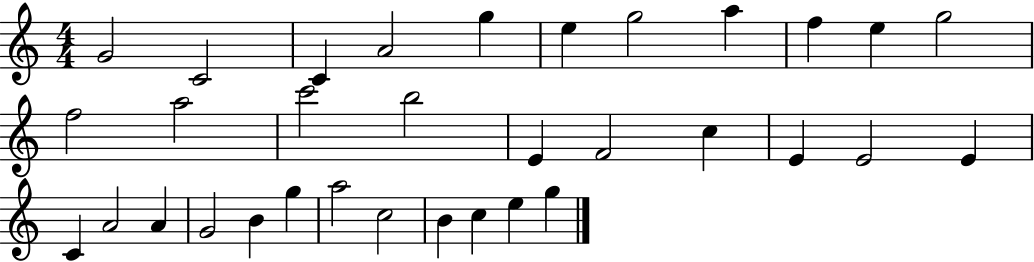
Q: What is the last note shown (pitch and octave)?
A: G5